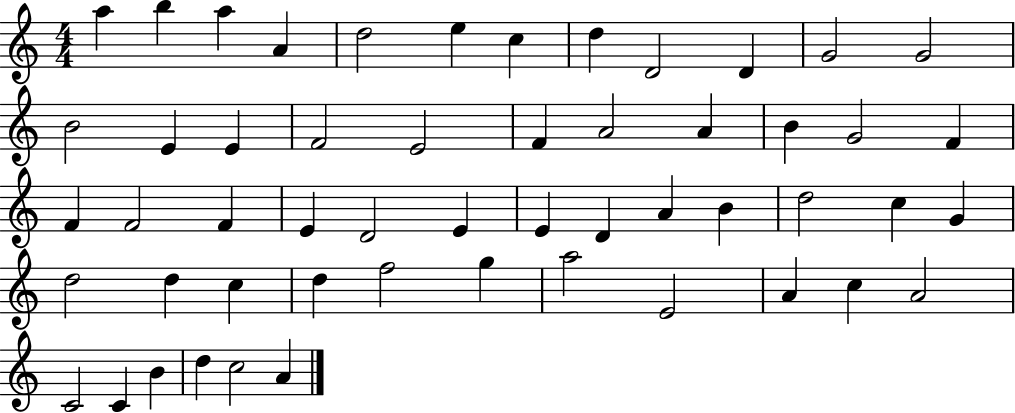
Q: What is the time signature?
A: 4/4